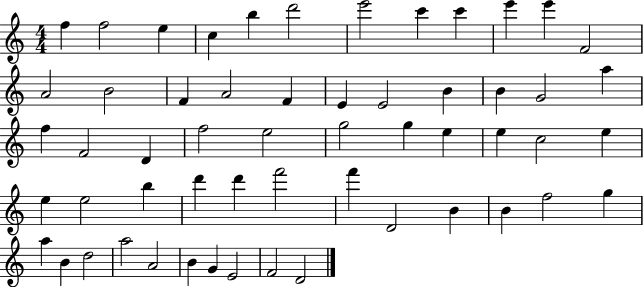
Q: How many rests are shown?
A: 0